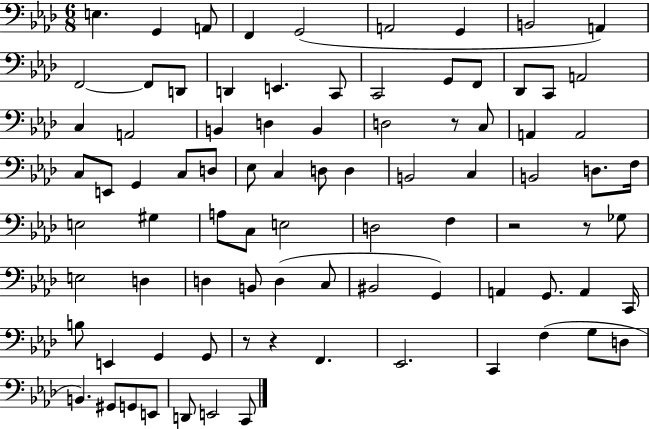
{
  \clef bass
  \numericTimeSignature
  \time 6/8
  \key aes \major
  e4. g,4 a,8 | f,4 g,2( | a,2 g,4 | b,2 a,4) | \break f,2~ f,8 d,8 | d,4 e,4. c,8 | c,2 g,8 f,8 | des,8 c,8 a,2 | \break c4 a,2 | b,4 d4 b,4 | d2 r8 c8 | a,4 a,2 | \break c8 e,8 g,4 c8 d8 | ees8 c4 d8 d4 | b,2 c4 | b,2 d8. f16 | \break e2 gis4 | a8 c8 e2 | d2 f4 | r2 r8 ges8 | \break e2 d4 | d4 b,8 d4( c8 | bis,2 g,4) | a,4 g,8. a,4 c,16 | \break b8 e,4 g,4 g,8 | r8 r4 f,4. | ees,2. | c,4 f4( g8 d8 | \break b,4.) gis,8 g,8 e,8 | d,8 e,2 c,8 | \bar "|."
}